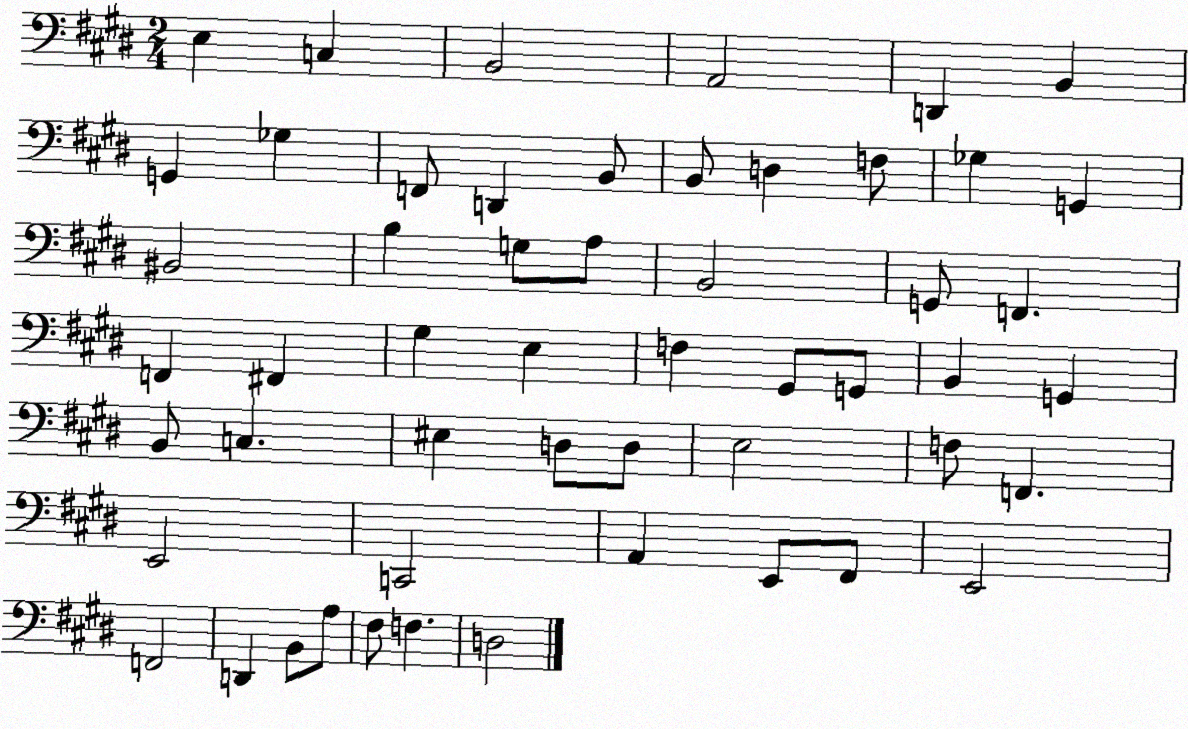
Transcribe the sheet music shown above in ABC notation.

X:1
T:
M:2/4
L:1/8
K:E clef=bass
E,2 =C,2 | B,,4 | A,,4 | =D,,2 B,,2 |
=G,,2 _G,2 | =F,, =D,,2 B,, | B,, =D,2 =F, | _G,2 =G,,2 |
^B,,4 | B,2 =G, A, | B,,4 | =G,, =F,,3 |
=F,,2 ^F,,2 | G,2 E,2 | =F,2 G,, =G,, | B,,2 =G,,2 |
B,, =C,3 | ^E,2 =D, =D, | E,4 | =F, =F,,3 |
E,,4 | =C,,4 | A,,2 E,, F,, | E,,4 |
=F,,4 | =D,,2 B,, A, | F, =F,3 | =D,4 |]